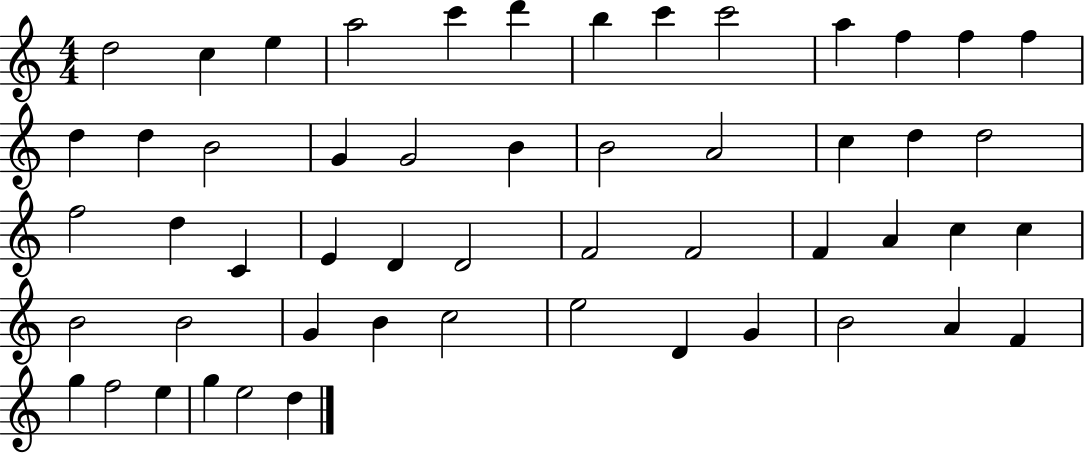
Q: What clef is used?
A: treble